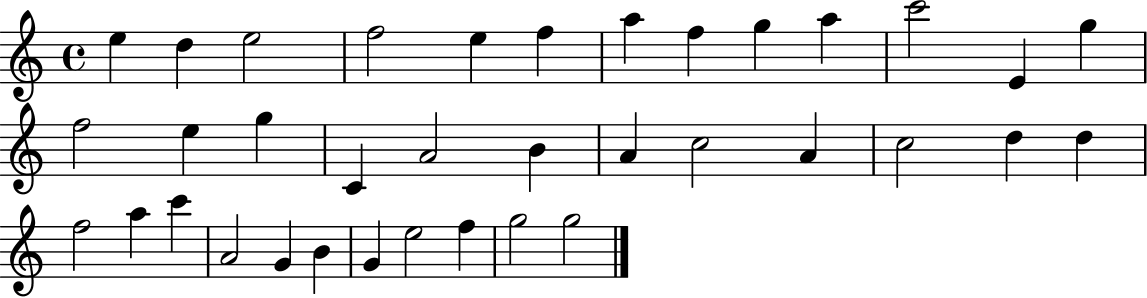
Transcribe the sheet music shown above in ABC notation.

X:1
T:
M:C
L:1/8
K:C
e2 d2 e4 | f4 e2 f2 | a2 f2 g2 a2 | c'4 E2 g2 |
f4 e2 g2 | C2 A4 B2 | A2 c4 A2 | c4 d2 d2 |
f4 a2 c'2 | A4 G2 B2 | G2 e4 f2 | g4 g4 |]